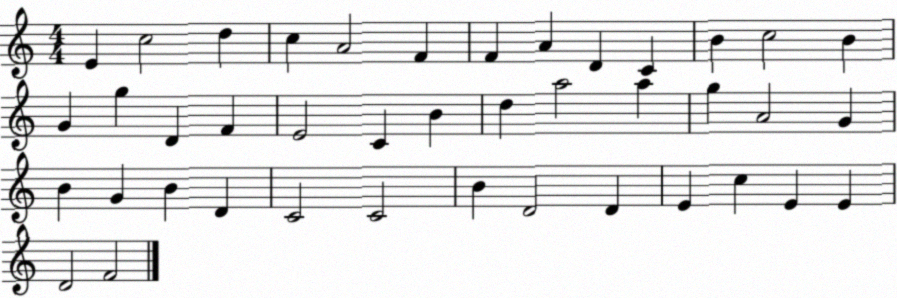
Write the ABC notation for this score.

X:1
T:
M:4/4
L:1/8
K:C
E2 c4 d2 | c2 A4 F2 | F2 A2 D2 C2 | B2 c4 B2 |
G2 g2 D2 F2 | E4 C2 B2 | d2 a4 a2 | g2 A4 G2 |
B2 G2 B2 D2 | C4 C4 | B2 D4 D2 | E2 c2 E2 E2 |
D4 F4 |]